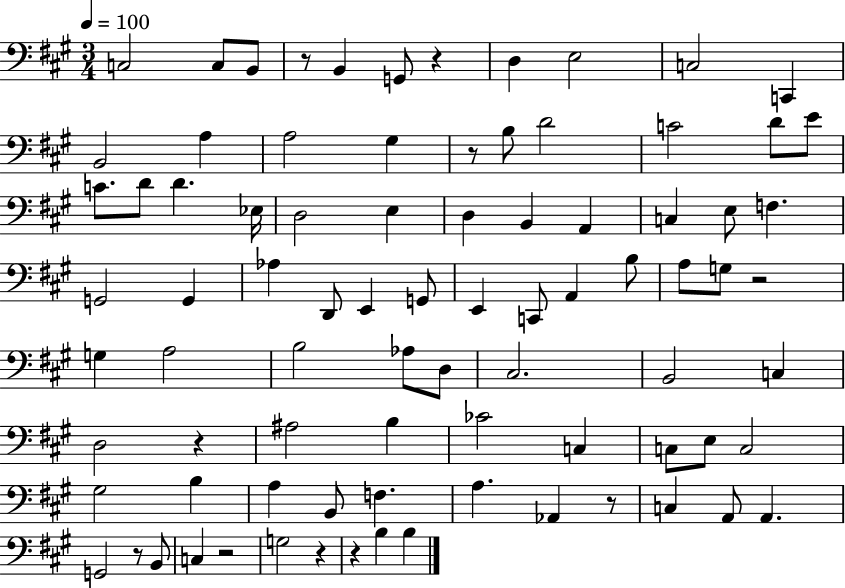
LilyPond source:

{
  \clef bass
  \numericTimeSignature
  \time 3/4
  \key a \major
  \tempo 4 = 100
  c2 c8 b,8 | r8 b,4 g,8 r4 | d4 e2 | c2 c,4 | \break b,2 a4 | a2 gis4 | r8 b8 d'2 | c'2 d'8 e'8 | \break c'8. d'8 d'4. ees16 | d2 e4 | d4 b,4 a,4 | c4 e8 f4. | \break g,2 g,4 | aes4 d,8 e,4 g,8 | e,4 c,8 a,4 b8 | a8 g8 r2 | \break g4 a2 | b2 aes8 d8 | cis2. | b,2 c4 | \break d2 r4 | ais2 b4 | ces'2 c4 | c8 e8 c2 | \break gis2 b4 | a4 b,8 f4. | a4. aes,4 r8 | c4 a,8 a,4. | \break g,2 r8 b,8 | c4 r2 | g2 r4 | r4 b4 b4 | \break \bar "|."
}